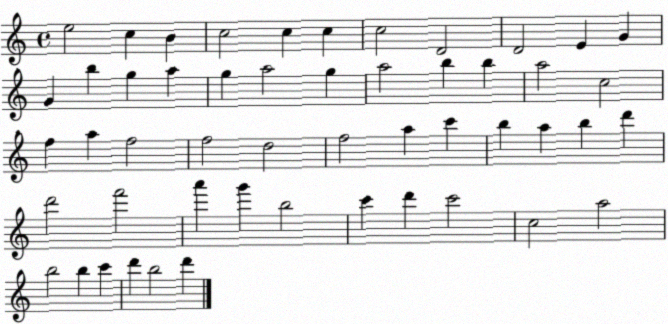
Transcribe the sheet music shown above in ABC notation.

X:1
T:
M:C
L:1/8
K:C
e4 c2 B2 | c4 c2 c2 | c4 D4 | D4 E2 G2 |
G2 b2 g2 a2 | g2 a4 g2 | a4 b2 b2 | a4 c4 |
f2 a2 f4 | f4 d4 | f4 a2 c'2 | b2 a2 b2 d'2 |
d'4 f'4 | a'2 g'2 b4 | c'2 d'2 c'4 | c4 a4 |
b4 b2 c'2 | d'2 b4 d'2 |]